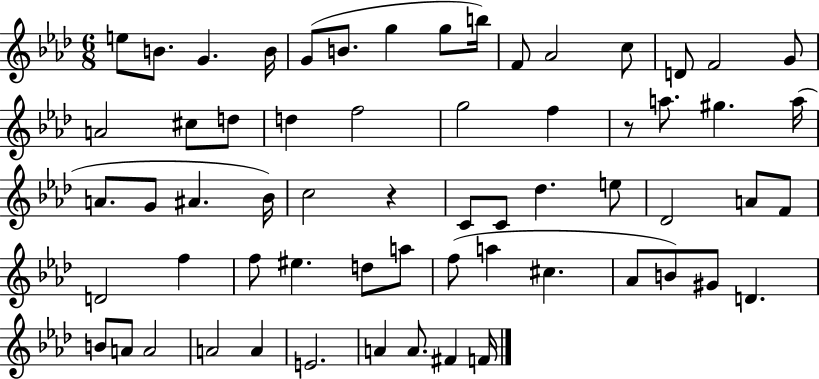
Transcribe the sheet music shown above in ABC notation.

X:1
T:
M:6/8
L:1/8
K:Ab
=e =B3/2 G3 =B/2 | (G =B3/2 g2 g =b/2) | F A4 c | =D F4 G |
=A4 ^c =d | =d2 f4 | g4 f2 | z =a3/2 ^g3 (=a/2 |
=A3/2 G ^A3 B/2) | c4 z2 | C C d3 =e | D4 =A F |
=D4 f2 | f ^e3 =d =a | (f =a2 ^c3 | A =B) ^G =D3 |
=B =A =A4 | =A4 =A2 | =E6 | =A2 =A3/2 ^F2 =F/2 |]